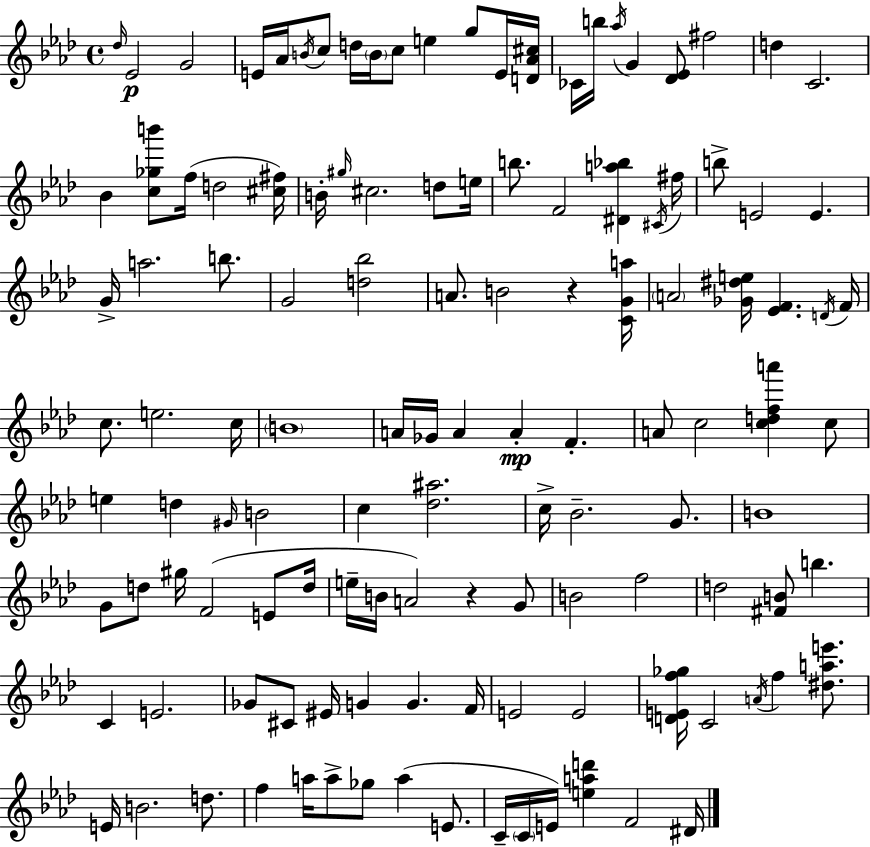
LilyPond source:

{
  \clef treble
  \time 4/4
  \defaultTimeSignature
  \key aes \major
  \grace { des''16 }\p ees'2 g'2 | e'16 aes'16 \acciaccatura { b'16 } c''8 d''16 \parenthesize b'16 c''8 e''4 g''8 e'16 <d' aes' cis''>16 | ces'16 b''16 \acciaccatura { aes''16 } g'4 <des' ees'>8 fis''2 | d''4 c'2. | \break bes'4 <c'' ges'' b'''>8 f''16( d''2 <cis'' fis''>16) | b'16-. \grace { gis''16 } cis''2. d''8 e''16 | b''8. f'2 <dis' a'' bes''>4 \acciaccatura { cis'16 } fis''16 | b''8-> e'2 e'4. | \break g'16-> a''2. b''8. | g'2 <d'' bes''>2 | a'8. b'2 r4 <c' g' a''>16 | \parenthesize a'2 <ges' dis'' e''>16 <ees' f'>4. \acciaccatura { d'16 } f'16 | \break c''8. e''2. c''16 | \parenthesize b'1 | a'16 ges'16 a'4 a'4-.\mp f'4.-. | a'8 c''2 <c'' d'' f'' a'''>4 c''8 | \break e''4 d''4 \grace { gis'16 } b'2 | c''4 <des'' ais''>2. | c''16-> bes'2.-- g'8. | b'1 | \break g'8 d''8 gis''16 f'2( e'8 d''16 | e''16-- b'16 a'2) r4 g'8 | b'2 f''2 | d''2 <fis' b'>8 b''4. | \break c'4 e'2. | ges'8 cis'8 eis'16 g'4 g'4. f'16 | e'2 e'2 | <d' e' f'' ges''>16 c'2 \acciaccatura { a'16 } f''4 <dis'' a'' e'''>8. | \break e'16 b'2. d''8. | f''4 a''16 a''8-> ges''8 a''4( e'8. | c'16-- \parenthesize c'16 e'16) <e'' a'' d'''>4 f'2 dis'16 | \bar "|."
}